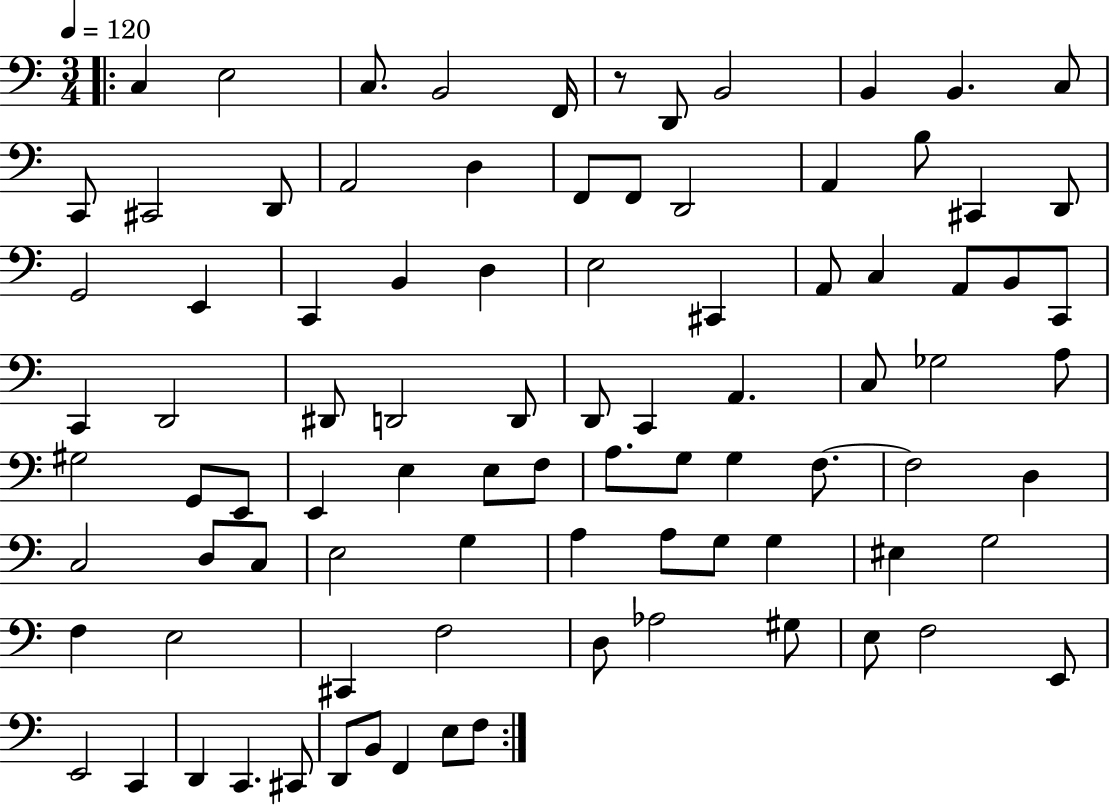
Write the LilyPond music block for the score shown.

{
  \clef bass
  \numericTimeSignature
  \time 3/4
  \key c \major
  \tempo 4 = 120
  \repeat volta 2 { \bar ".|:" c4 e2 | c8. b,2 f,16 | r8 d,8 b,2 | b,4 b,4. c8 | \break c,8 cis,2 d,8 | a,2 d4 | f,8 f,8 d,2 | a,4 b8 cis,4 d,8 | \break g,2 e,4 | c,4 b,4 d4 | e2 cis,4 | a,8 c4 a,8 b,8 c,8 | \break c,4 d,2 | dis,8 d,2 d,8 | d,8 c,4 a,4. | c8 ges2 a8 | \break gis2 g,8 e,8 | e,4 e4 e8 f8 | a8. g8 g4 f8.~ | f2 d4 | \break c2 d8 c8 | e2 g4 | a4 a8 g8 g4 | eis4 g2 | \break f4 e2 | cis,4 f2 | d8 aes2 gis8 | e8 f2 e,8 | \break e,2 c,4 | d,4 c,4. cis,8 | d,8 b,8 f,4 e8 f8 | }
}